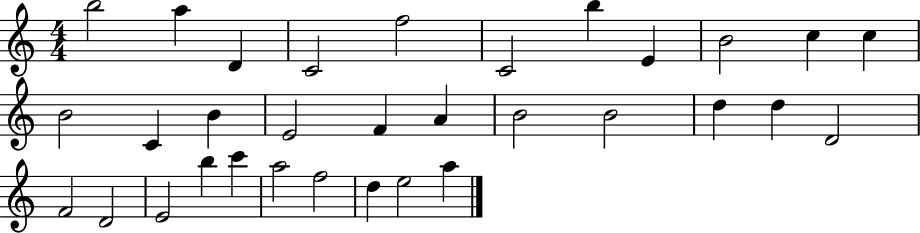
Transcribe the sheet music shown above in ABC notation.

X:1
T:
M:4/4
L:1/8
K:C
b4 a2 D2 | C4 f4 | C4 b2 E2 | B4 c2 c2 |
B4 C2 B2 | E4 F2 A2 | B4 B4 | d2 d2 D4 |
F4 D4 | E4 b2 c'2 | a4 f4 | d2 e4 a2 |]